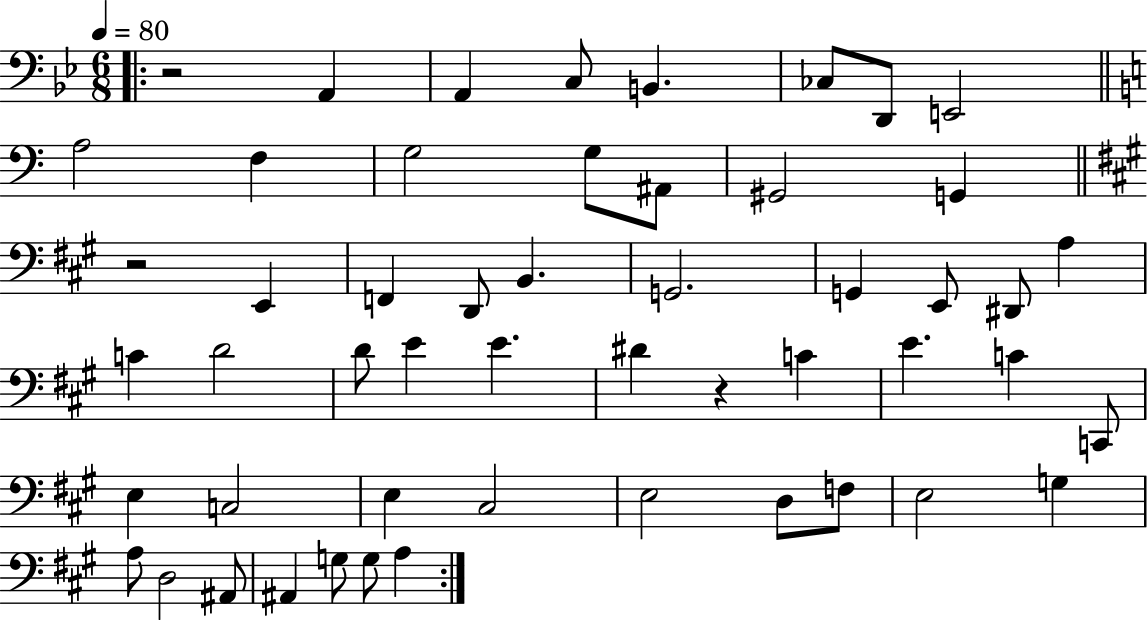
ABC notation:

X:1
T:
M:6/8
L:1/8
Q:1/4=80
K:Bb clef=bass
|: z4 A,,2 | A,,2 C, =B,,3 | _C, D,, =E,,4 ||
K:C clef=bass
A,4 F,2 | G,4 G, ^A,, | ^G,,4 =G,,2 ||
K:A clef=bass
z4 E,,2 | =F,,2 D,, B,,3 | =G,,6 | =G,,2 E,, ^D,, A,2 |
=C2 D4 | D E2 E3 | ^D2 z2 =C2 | E3 =C2 =C,, |
E,2 =C,4 | E,2 C,4 | E,4 D, =F, | E,4 =G,2 |
A, D,4 ^A,, | ^A,,2 =G, =G, =A,2 :|